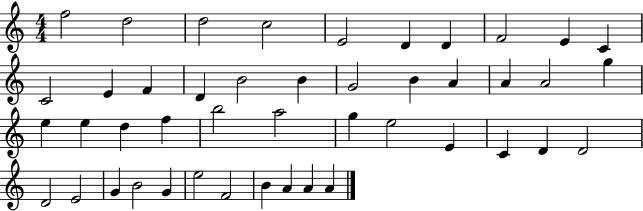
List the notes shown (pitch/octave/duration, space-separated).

F5/h D5/h D5/h C5/h E4/h D4/q D4/q F4/h E4/q C4/q C4/h E4/q F4/q D4/q B4/h B4/q G4/h B4/q A4/q A4/q A4/h G5/q E5/q E5/q D5/q F5/q B5/h A5/h G5/q E5/h E4/q C4/q D4/q D4/h D4/h E4/h G4/q B4/h G4/q E5/h F4/h B4/q A4/q A4/q A4/q